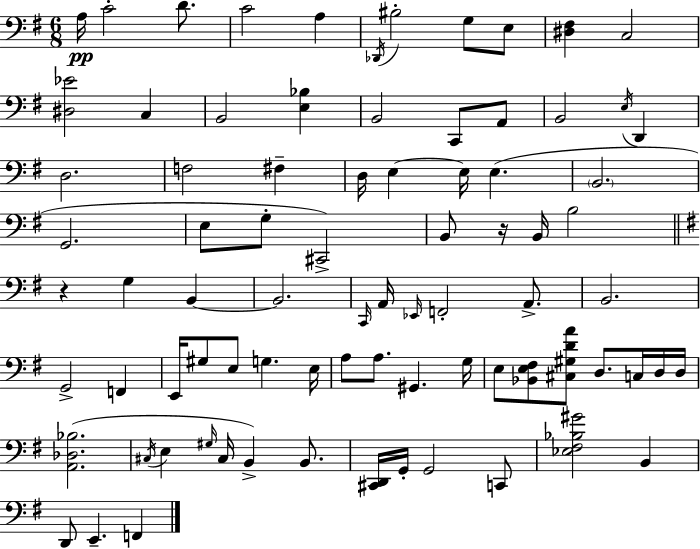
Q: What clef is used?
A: bass